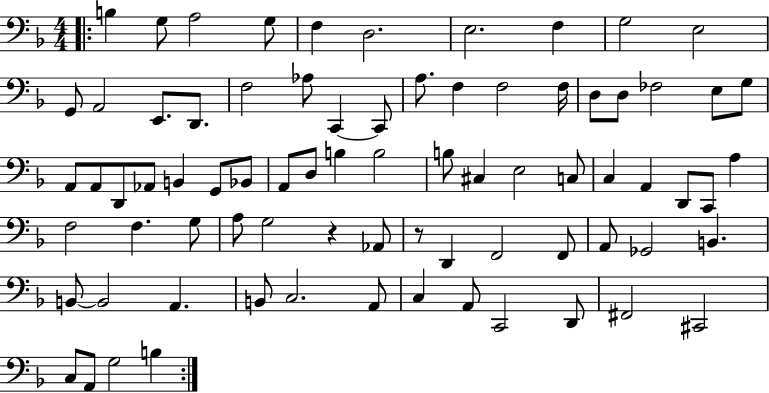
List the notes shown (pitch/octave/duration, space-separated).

B3/q G3/e A3/h G3/e F3/q D3/h. E3/h. F3/q G3/h E3/h G2/e A2/h E2/e. D2/e. F3/h Ab3/e C2/q C2/e A3/e. F3/q F3/h F3/s D3/e D3/e Fb3/h E3/e G3/e A2/e A2/e D2/e Ab2/e B2/q G2/e Bb2/e A2/e D3/e B3/q B3/h B3/e C#3/q E3/h C3/e C3/q A2/q D2/e C2/e A3/q F3/h F3/q. G3/e A3/e G3/h R/q Ab2/e R/e D2/q F2/h F2/e A2/e Gb2/h B2/q. B2/e B2/h A2/q. B2/e C3/h. A2/e C3/q A2/e C2/h D2/e F#2/h C#2/h C3/e A2/e G3/h B3/q